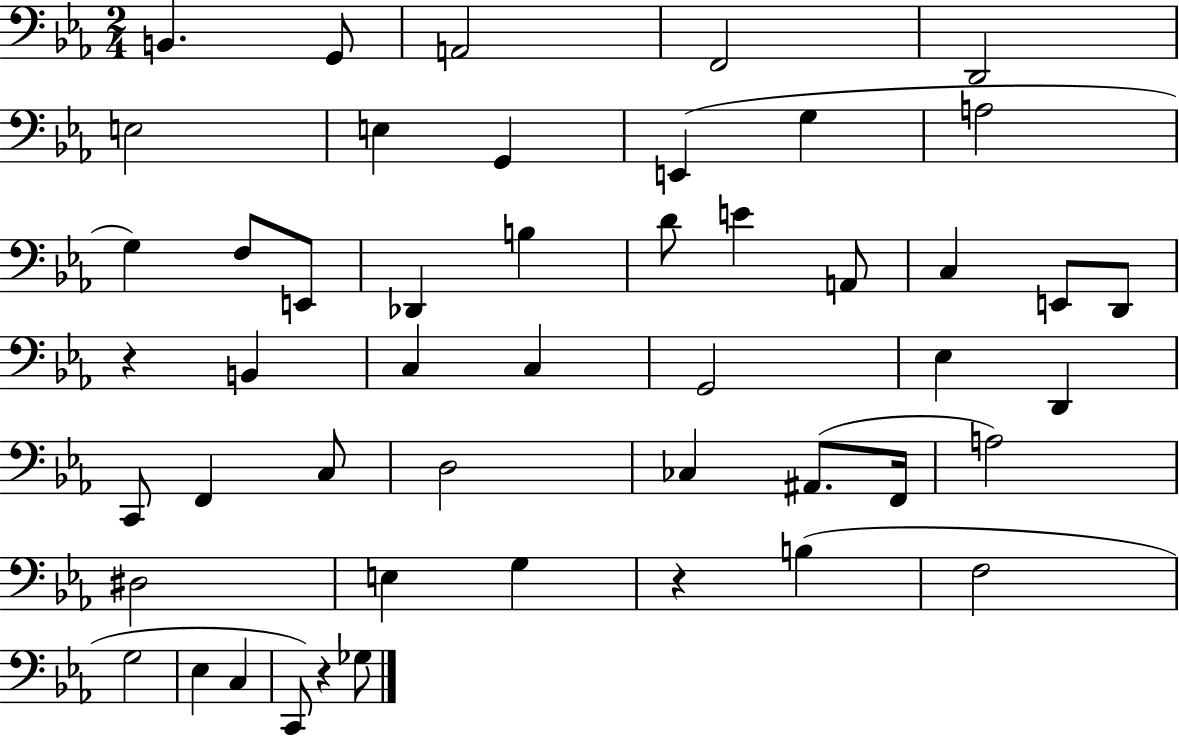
{
  \clef bass
  \numericTimeSignature
  \time 2/4
  \key ees \major
  b,4. g,8 | a,2 | f,2 | d,2 | \break e2 | e4 g,4 | e,4( g4 | a2 | \break g4) f8 e,8 | des,4 b4 | d'8 e'4 a,8 | c4 e,8 d,8 | \break r4 b,4 | c4 c4 | g,2 | ees4 d,4 | \break c,8 f,4 c8 | d2 | ces4 ais,8.( f,16 | a2) | \break dis2 | e4 g4 | r4 b4( | f2 | \break g2 | ees4 c4 | c,8) r4 ges8 | \bar "|."
}